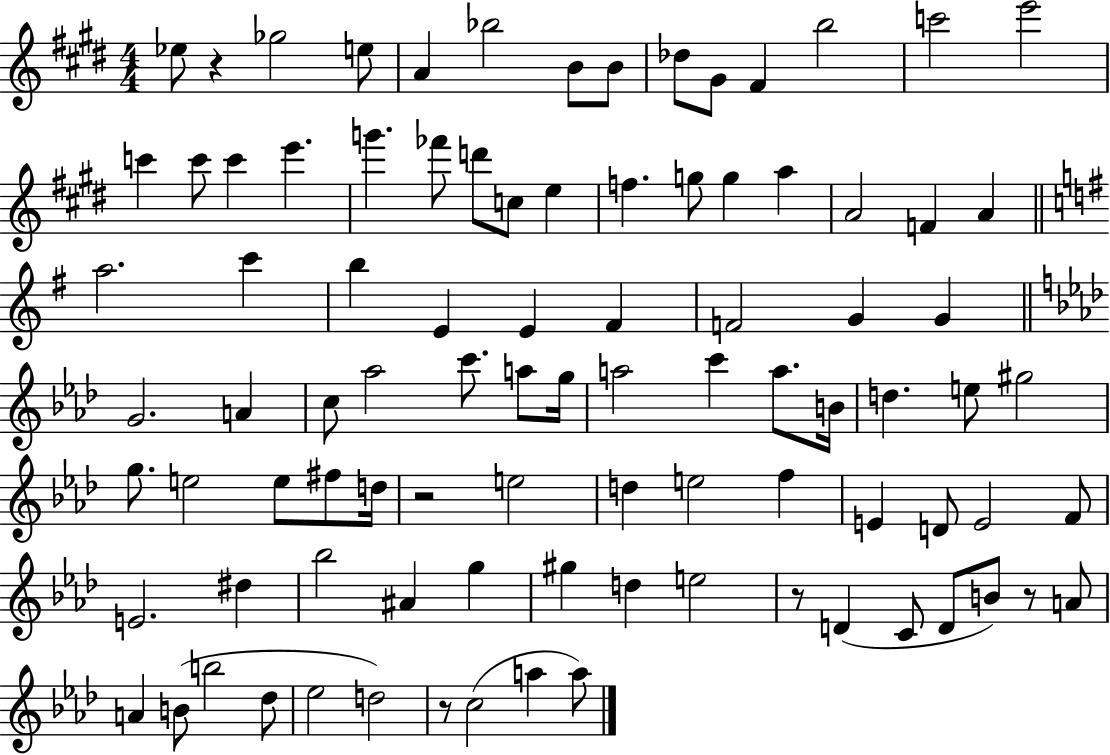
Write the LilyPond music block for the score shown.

{
  \clef treble
  \numericTimeSignature
  \time 4/4
  \key e \major
  ees''8 r4 ges''2 e''8 | a'4 bes''2 b'8 b'8 | des''8 gis'8 fis'4 b''2 | c'''2 e'''2 | \break c'''4 c'''8 c'''4 e'''4. | g'''4. fes'''8 d'''8 c''8 e''4 | f''4. g''8 g''4 a''4 | a'2 f'4 a'4 | \break \bar "||" \break \key g \major a''2. c'''4 | b''4 e'4 e'4 fis'4 | f'2 g'4 g'4 | \bar "||" \break \key f \minor g'2. a'4 | c''8 aes''2 c'''8. a''8 g''16 | a''2 c'''4 a''8. b'16 | d''4. e''8 gis''2 | \break g''8. e''2 e''8 fis''8 d''16 | r2 e''2 | d''4 e''2 f''4 | e'4 d'8 e'2 f'8 | \break e'2. dis''4 | bes''2 ais'4 g''4 | gis''4 d''4 e''2 | r8 d'4( c'8 d'8 b'8) r8 a'8 | \break a'4 b'8( b''2 des''8 | ees''2 d''2) | r8 c''2( a''4 a''8) | \bar "|."
}